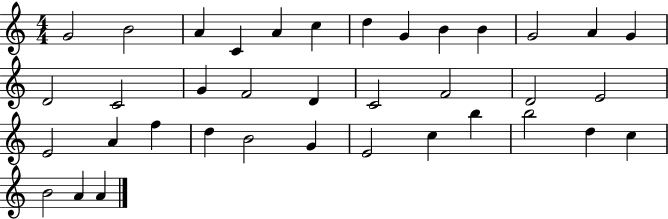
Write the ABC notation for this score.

X:1
T:
M:4/4
L:1/8
K:C
G4 B4 | A2 C2 A2 c2 | d2 G2 B2 B2 | G4 A2 G2 |
D4 C4 | G2 F4 D2 | C4 F4 | D4 E4 |
E4 A2 f2 | d2 B4 G2 | E4 c2 b2 | b4 d2 c2 |
B4 A2 A2 |]